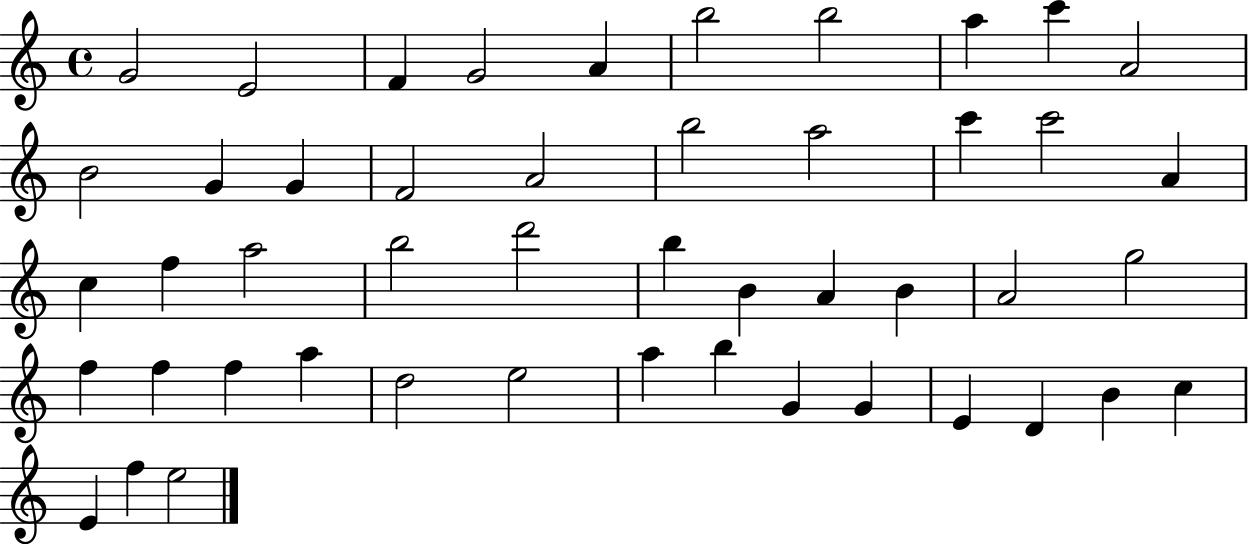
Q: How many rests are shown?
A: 0